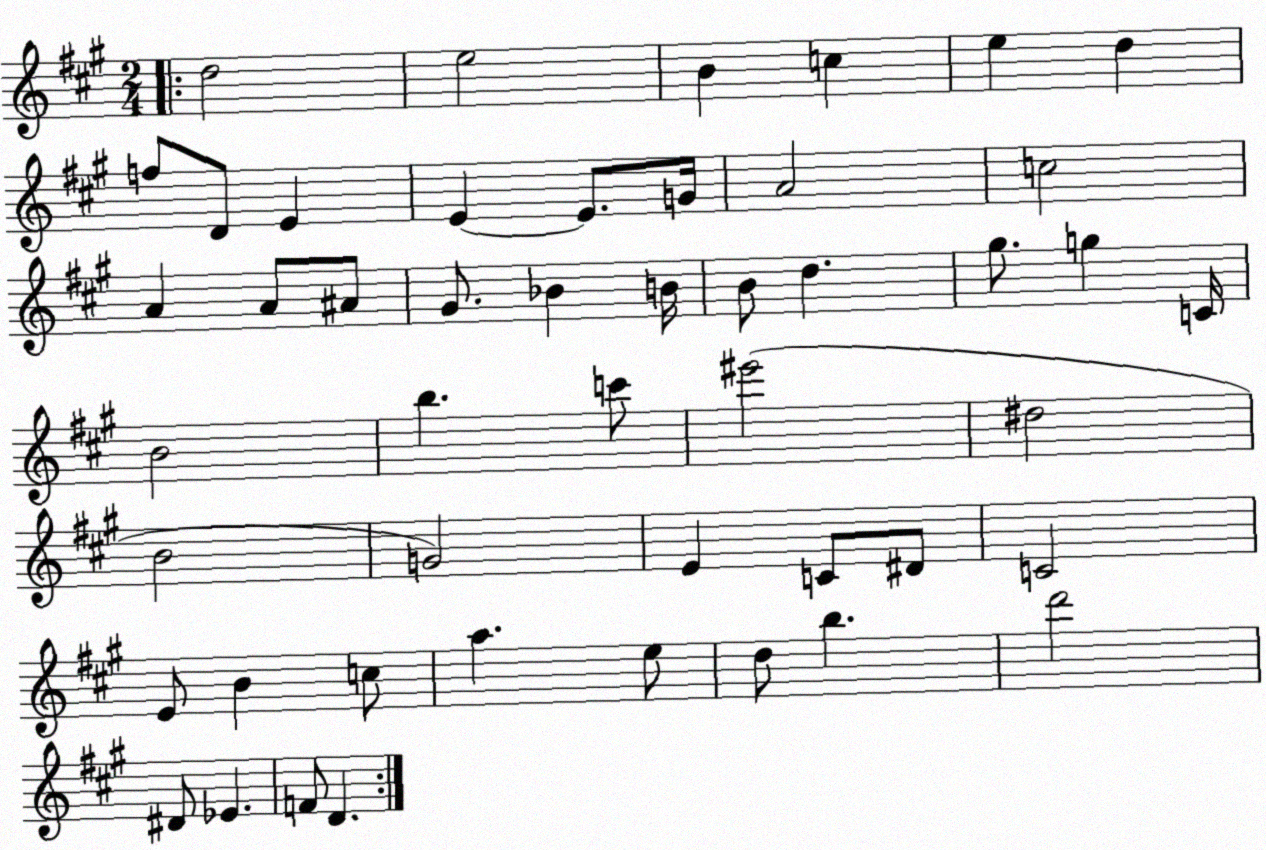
X:1
T:
M:2/4
L:1/8
K:A
|: d4 | e4 | B2 =c2 | e2 d2 |
=f D E2 | E2- E3/2 =G/2 | A4 | =c4 |
A2 A ^A | G3/2 _B2 =B/2 | B d3 | g3/2 =g2 =C/2 |
B4 | b3 =c' | (^e'4 | ^d4 |
B4 | =G4) | E2 =C ^D | =C4 |
E B2 =c | a3 e | d b3 | d'4 |
^D _E3 | =F D3 :|